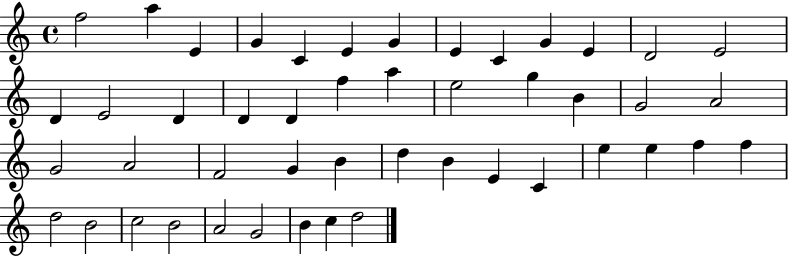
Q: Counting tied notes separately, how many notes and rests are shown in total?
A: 47